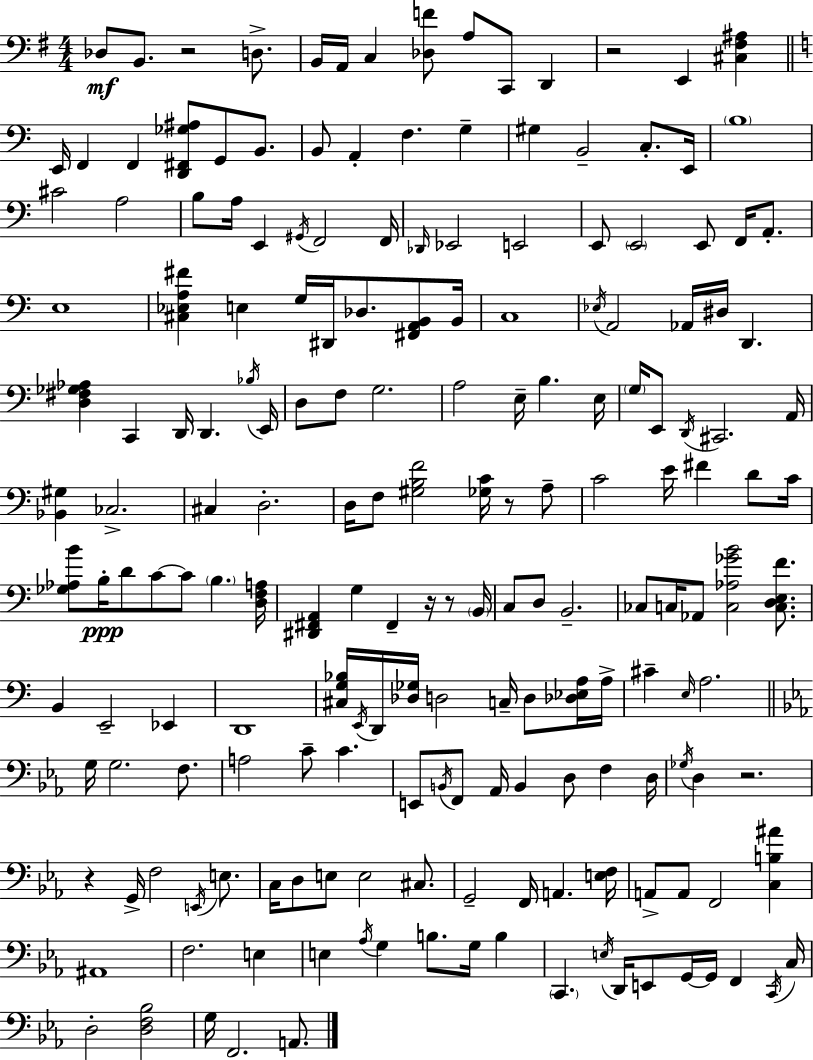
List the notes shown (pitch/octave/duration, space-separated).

Db3/e B2/e. R/h D3/e. B2/s A2/s C3/q [Db3,F4]/e A3/e C2/e D2/q R/h E2/q [C#3,F#3,A#3]/q E2/s F2/q F2/q [D2,F#2,Gb3,A#3]/e G2/e B2/e. B2/e A2/q F3/q. G3/q G#3/q B2/h C3/e. E2/s B3/w C#4/h A3/h B3/e A3/s E2/q {G#2/s} F2/h F2/s {Db2/s} Eb2/h E2/h E2/e E2/h E2/e F2/s A2/e. E3/w [C#3,Eb3,A3,F#4]/q E3/q G3/s D#2/s Db3/e. [F#2,A2,B2]/e B2/s C3/w {Eb3/s} A2/h Ab2/s D#3/s D2/q. [D3,F#3,Gb3,Ab3]/q C2/q D2/s D2/q. {Bb3/s} E2/s D3/e F3/e G3/h. A3/h E3/s B3/q. E3/s G3/s E2/e {D2/s} C#2/h. A2/s [Bb2,G#3]/q Cb3/h. C#3/q D3/h. D3/s F3/e [G#3,B3,F4]/h [Gb3,C4]/s R/e A3/e C4/h E4/s F#4/q D4/e C4/s [Gb3,Ab3,B4]/e B3/s D4/e C4/e C4/e B3/q. [D3,F3,A3]/s [D#2,F#2,A2]/q G3/q F#2/q R/s R/e B2/s C3/e D3/e B2/h. Cb3/e C3/s Ab2/e [C3,Ab3,Gb4,B4]/h [C3,D3,E3,F4]/e. B2/q E2/h Eb2/q D2/w [C#3,G3,Bb3]/s {E2/s} D2/s [Db3,Gb3]/s D3/h C3/s D3/e [Db3,Eb3,A3]/s A3/s C#4/q {E3/s} A3/h. G3/s G3/h. F3/e. A3/h C4/e C4/q. E2/e {B2/s} F2/e Ab2/s B2/q D3/e F3/q D3/s {Gb3/s} D3/q R/h. R/q G2/s F3/h {E2/s} E3/e. C3/s D3/e E3/e E3/h C#3/e. G2/h F2/s A2/q. [E3,F3]/s A2/e A2/e F2/h [C3,B3,A#4]/q A#2/w F3/h. E3/q E3/q {Ab3/s} G3/q B3/e. G3/s B3/q C2/q. {E3/s} D2/s E2/e G2/s G2/s F2/q {C2/s} C3/s D3/h [D3,F3,Bb3]/h G3/s F2/h. A2/e.